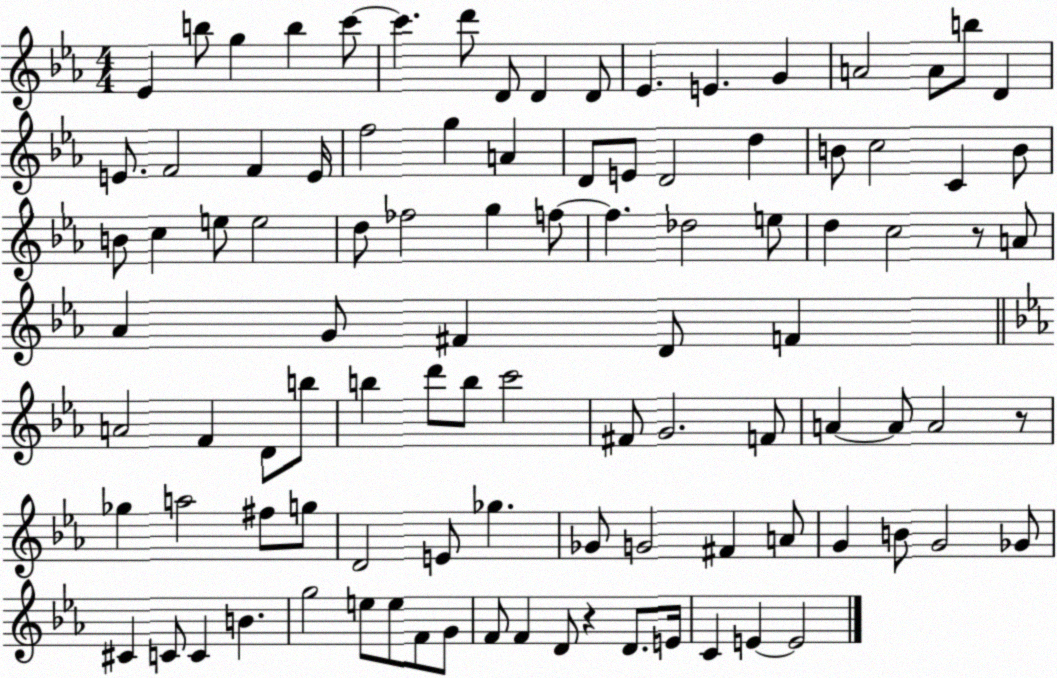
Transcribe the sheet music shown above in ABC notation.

X:1
T:
M:4/4
L:1/8
K:Eb
E2 =b g2 =b2 c'- | c'3 d' D D2 D | E3 =E3 G2 | =A4 =A =b D2 |
=E3/2 F4 F2 =E/2 | f4 g2 =A2 | D =E D4 d2 | =B c4 C2 =B |
=B c2 =e =e4 | d _f4 g2 =f- | f3 _d4 =e | d2 c4 z =A |
A2 G ^F2 D =F2 ||
K:Cm
=A4 F2 D =b | =b2 d' =b c'4 | ^F G6 =F | =A2- =A =A4 z |
_g2 =a4 ^f =g | D4 =E _g3 | _G =G4 ^F2 =A | G2 =B G4 _G |
^C2 =C =C2 =B3 | g4 =e =e F G | F F2 D z2 D3/2 =E/2 | C2 =E2- =E4 |]